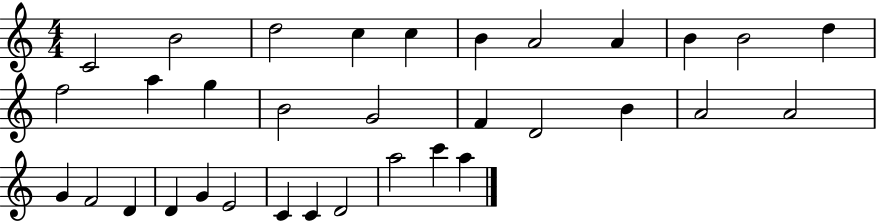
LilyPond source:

{
  \clef treble
  \numericTimeSignature
  \time 4/4
  \key c \major
  c'2 b'2 | d''2 c''4 c''4 | b'4 a'2 a'4 | b'4 b'2 d''4 | \break f''2 a''4 g''4 | b'2 g'2 | f'4 d'2 b'4 | a'2 a'2 | \break g'4 f'2 d'4 | d'4 g'4 e'2 | c'4 c'4 d'2 | a''2 c'''4 a''4 | \break \bar "|."
}